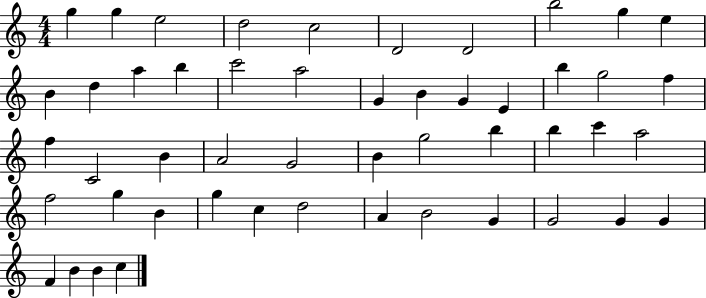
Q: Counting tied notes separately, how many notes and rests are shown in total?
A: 50